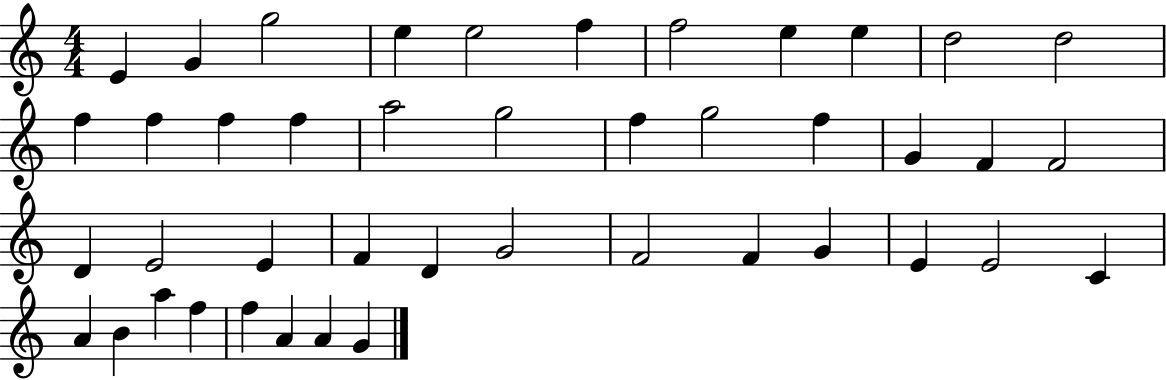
{
  \clef treble
  \numericTimeSignature
  \time 4/4
  \key c \major
  e'4 g'4 g''2 | e''4 e''2 f''4 | f''2 e''4 e''4 | d''2 d''2 | \break f''4 f''4 f''4 f''4 | a''2 g''2 | f''4 g''2 f''4 | g'4 f'4 f'2 | \break d'4 e'2 e'4 | f'4 d'4 g'2 | f'2 f'4 g'4 | e'4 e'2 c'4 | \break a'4 b'4 a''4 f''4 | f''4 a'4 a'4 g'4 | \bar "|."
}